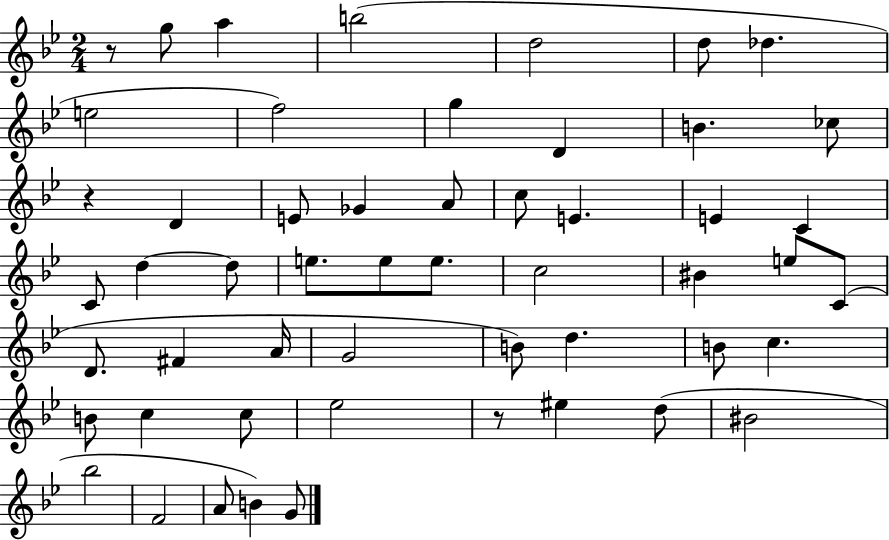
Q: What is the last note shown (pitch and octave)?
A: G4